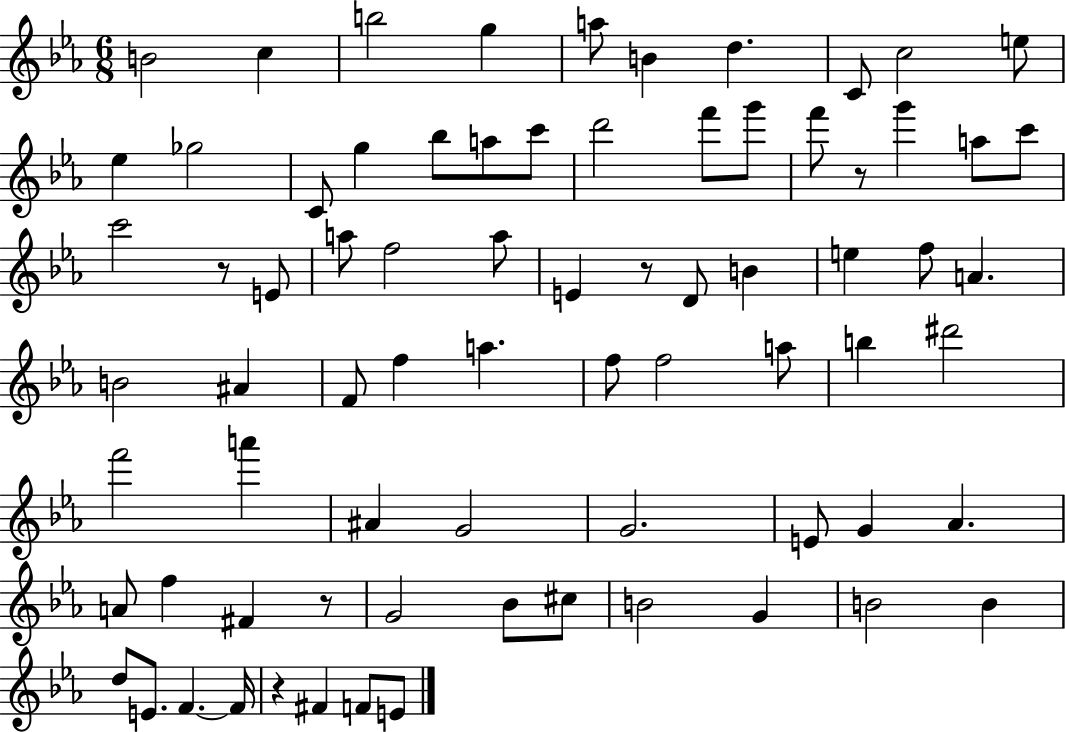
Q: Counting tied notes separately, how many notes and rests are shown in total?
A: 75